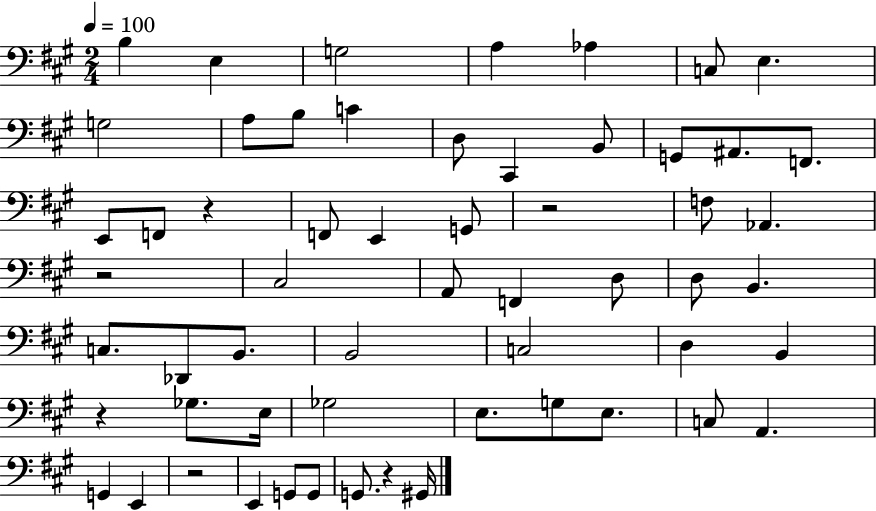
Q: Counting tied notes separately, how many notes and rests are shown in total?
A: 58